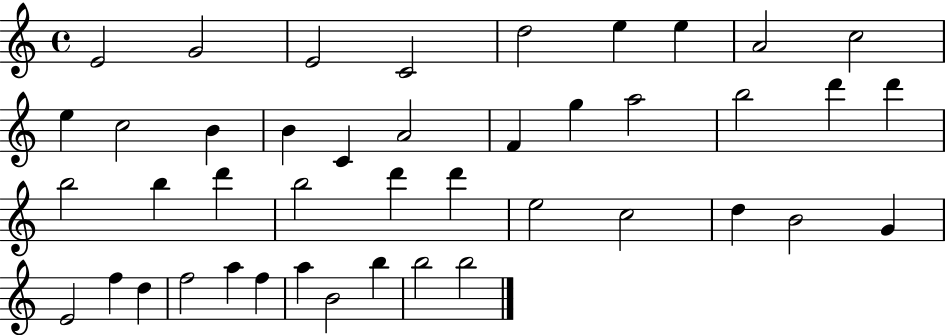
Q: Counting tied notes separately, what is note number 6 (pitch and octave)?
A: E5